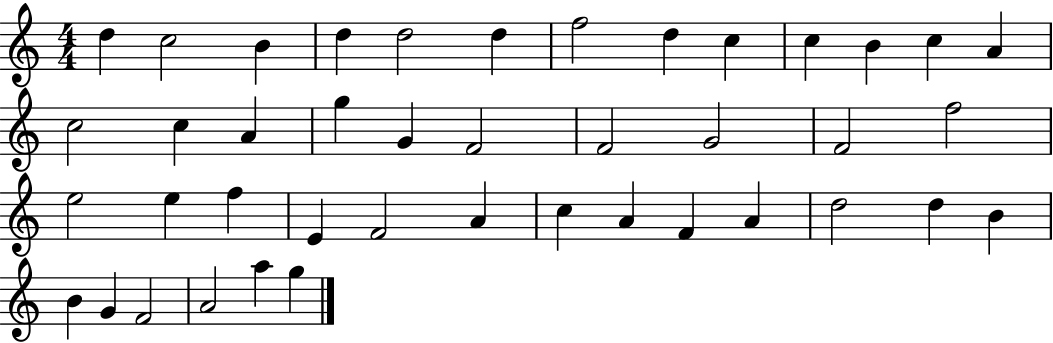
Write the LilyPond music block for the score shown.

{
  \clef treble
  \numericTimeSignature
  \time 4/4
  \key c \major
  d''4 c''2 b'4 | d''4 d''2 d''4 | f''2 d''4 c''4 | c''4 b'4 c''4 a'4 | \break c''2 c''4 a'4 | g''4 g'4 f'2 | f'2 g'2 | f'2 f''2 | \break e''2 e''4 f''4 | e'4 f'2 a'4 | c''4 a'4 f'4 a'4 | d''2 d''4 b'4 | \break b'4 g'4 f'2 | a'2 a''4 g''4 | \bar "|."
}